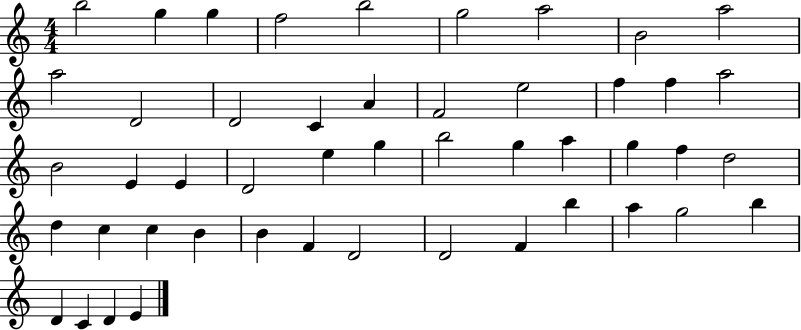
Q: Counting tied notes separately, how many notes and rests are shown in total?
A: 48